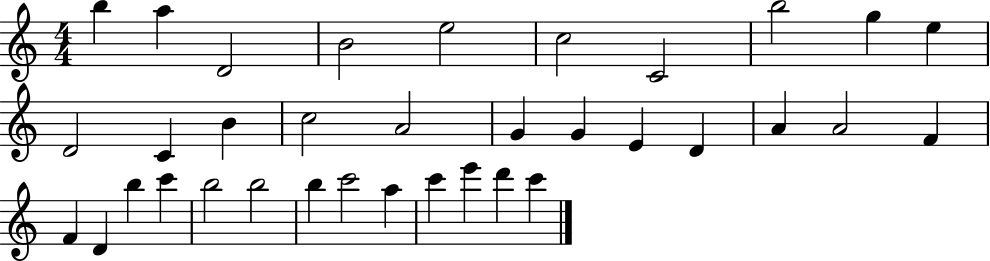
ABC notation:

X:1
T:
M:4/4
L:1/8
K:C
b2 a2 D4 | B4 e4 | c4 C4 | b4 g2 e2 |
D4 C2 B2 | c4 A4 | G2 G2 E2 D2 | A2 A4 F2 |
F2 D2 b2 c'2 | b4 b4 | b2 c'4 a2 | c'2 e'2 d'2 c'2 |]